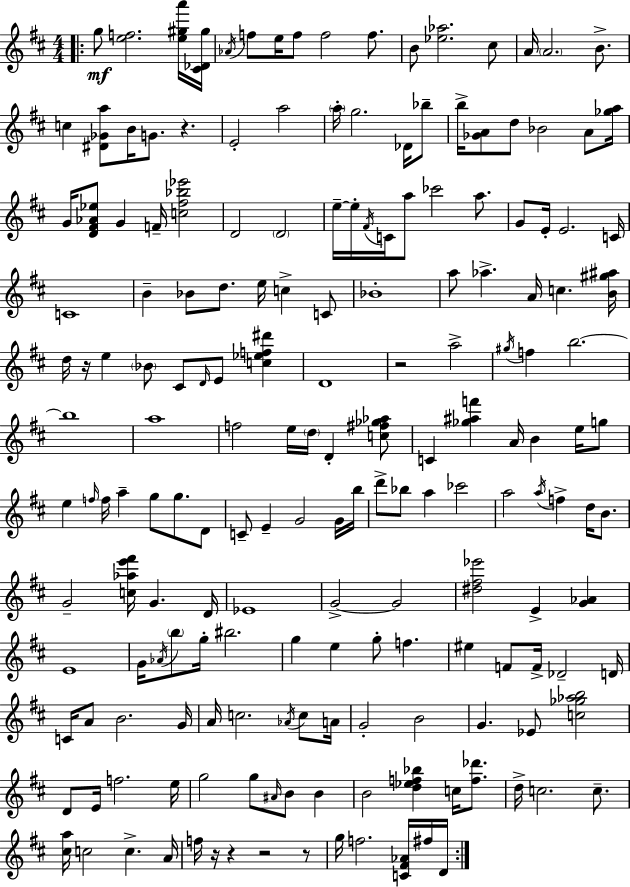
G5/e [E5,F5]/h. [E5,G#5,A6]/s [C#4,Db4,G#5]/s {Ab4/s} F5/e E5/s F5/e F5/h F5/e. B4/e [Eb5,Ab5]/h. C#5/e A4/s A4/h. B4/e. C5/q [D#4,Gb4,A5]/e B4/s G4/e. R/q. E4/h A5/h A5/s G5/h. Db4/s Bb5/e B5/s [Gb4,A4]/e D5/e Bb4/h A4/e [Gb5,A5]/s G4/s [D4,F#4,Ab4,Eb5]/e G4/q F4/s [C5,F#5,Bb5,Eb6]/h D4/h D4/h E5/s E5/s {F#4/s} C4/s A5/e Cb6/h A5/e. G4/e E4/s E4/h. C4/s C4/w B4/q Bb4/e D5/e. E5/s C5/q C4/e Bb4/w A5/e Ab5/q. A4/s C5/q. [B4,G#5,A#5]/s D5/s R/s E5/q Bb4/e C#4/e {D4/s} E4/e [C5,Eb5,F5,D#6]/q D4/w R/h A5/h {G#5/s} F5/q B5/h. B5/w A5/w F5/h E5/s D5/s D4/q [C5,F#5,Gb5,Ab5]/e C4/q [Gb5,A#5,F6]/q A4/s B4/q E5/s G5/e E5/q {F5/s} F5/s A5/q G5/e G5/e. D4/e C4/e E4/q G4/h G4/s B5/s D6/e Bb5/e A5/q Cb6/h A5/h {A5/s} F5/q D5/s B4/e. G4/h [C5,Ab5,E6,F#6]/s G4/q. D4/s Eb4/w G4/h G4/h [D#5,F#5,Eb6]/h E4/q [G4,Ab4]/q E4/w G4/s {Ab4/s} B5/e G5/s B#5/h. G5/q E5/q G5/e F5/q. E#5/q F4/e F4/s Db4/h D4/s C4/s A4/e B4/h. G4/s A4/s C5/h. {Ab4/s} C5/e A4/s G4/h B4/h G4/q. Eb4/e [C5,Gb5,Ab5,B5]/h D4/e E4/s F5/h. E5/s G5/h G5/e {A#4/s} B4/e B4/q B4/h [D5,Eb5,F5,Bb5]/q C5/s [F5,Db6]/e. D5/s C5/h. C5/e. [C#5,A5]/s C5/h C5/q. A4/s F5/s R/s R/q R/h R/e G5/s F5/h. [C4,F#4,Ab4]/s F#5/s D4/s